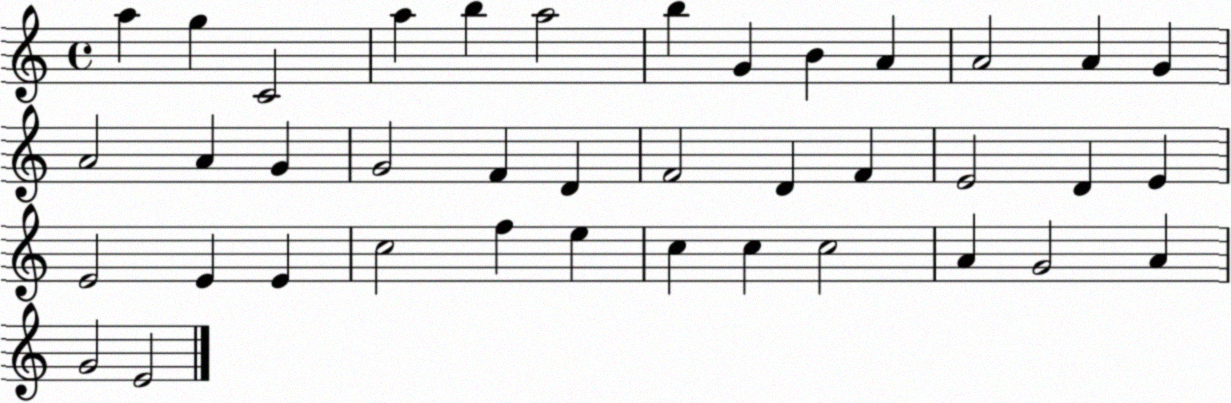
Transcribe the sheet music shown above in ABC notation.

X:1
T:
M:C
L:1/8
K:C
a2 g2 C4 | a2 b2 a4 | b2 G2 B2 A2 | A4 A2 G2 |
A4 A2 G2 | G4 F2 D2 | F4 D2 F2 | E4 D2 E2 |
E4 E2 E2 | c4 f2 e2 | c2 c2 c4 | A2 G4 A2 |
G4 E4 |]